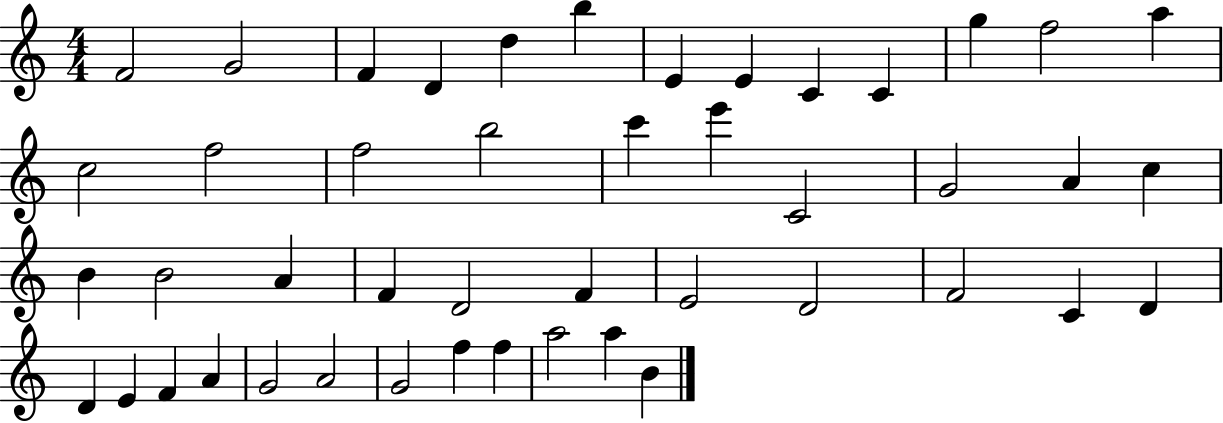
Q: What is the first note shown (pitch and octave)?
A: F4